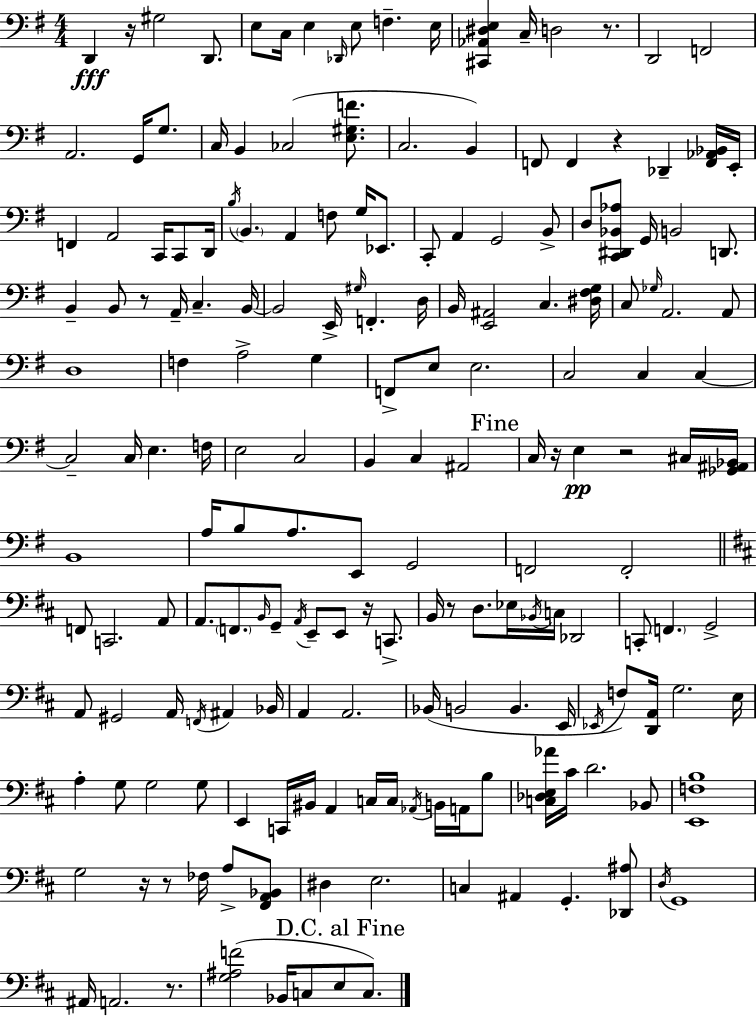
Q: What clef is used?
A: bass